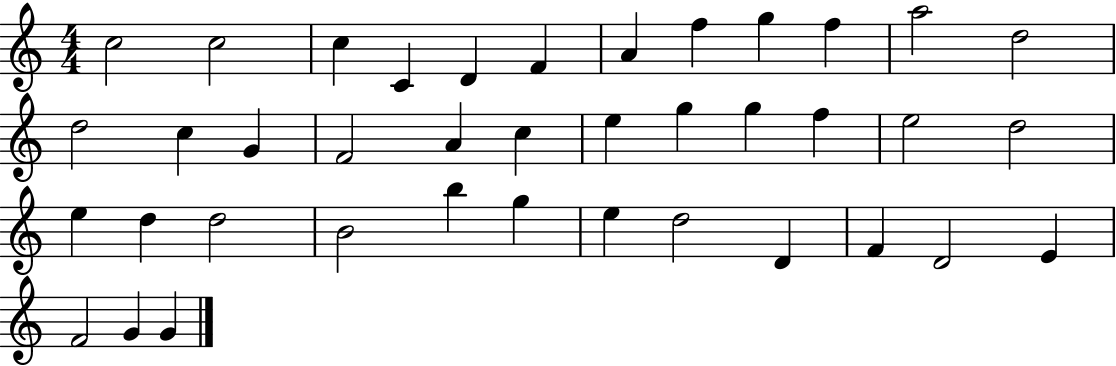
{
  \clef treble
  \numericTimeSignature
  \time 4/4
  \key c \major
  c''2 c''2 | c''4 c'4 d'4 f'4 | a'4 f''4 g''4 f''4 | a''2 d''2 | \break d''2 c''4 g'4 | f'2 a'4 c''4 | e''4 g''4 g''4 f''4 | e''2 d''2 | \break e''4 d''4 d''2 | b'2 b''4 g''4 | e''4 d''2 d'4 | f'4 d'2 e'4 | \break f'2 g'4 g'4 | \bar "|."
}